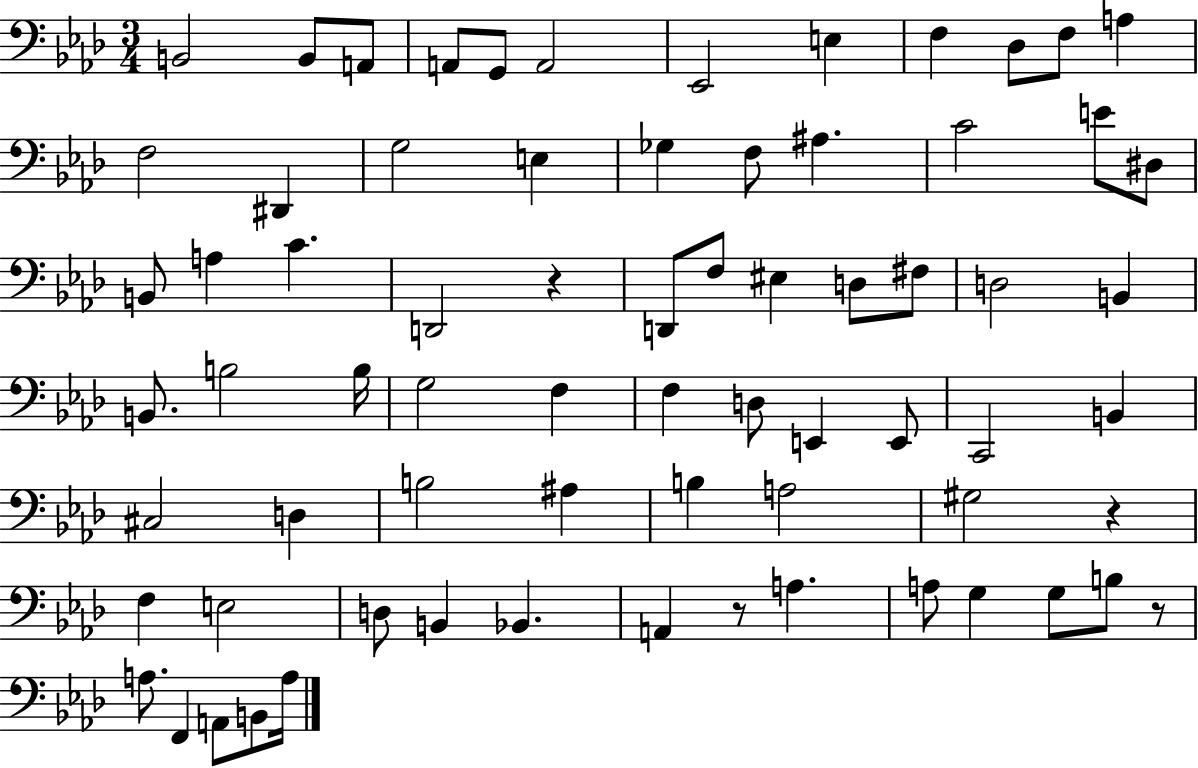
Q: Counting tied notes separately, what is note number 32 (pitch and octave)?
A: D3